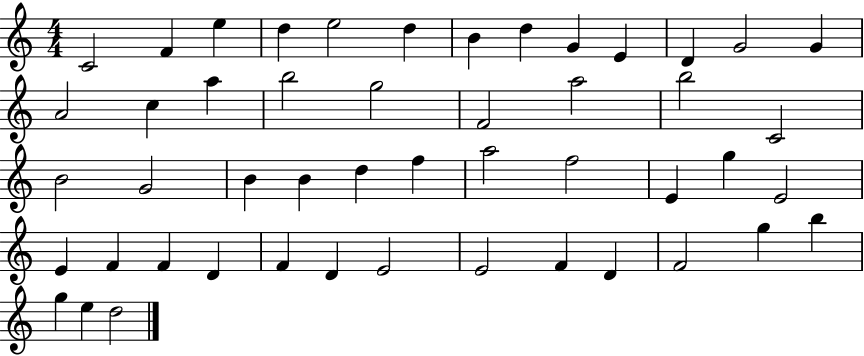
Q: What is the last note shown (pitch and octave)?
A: D5